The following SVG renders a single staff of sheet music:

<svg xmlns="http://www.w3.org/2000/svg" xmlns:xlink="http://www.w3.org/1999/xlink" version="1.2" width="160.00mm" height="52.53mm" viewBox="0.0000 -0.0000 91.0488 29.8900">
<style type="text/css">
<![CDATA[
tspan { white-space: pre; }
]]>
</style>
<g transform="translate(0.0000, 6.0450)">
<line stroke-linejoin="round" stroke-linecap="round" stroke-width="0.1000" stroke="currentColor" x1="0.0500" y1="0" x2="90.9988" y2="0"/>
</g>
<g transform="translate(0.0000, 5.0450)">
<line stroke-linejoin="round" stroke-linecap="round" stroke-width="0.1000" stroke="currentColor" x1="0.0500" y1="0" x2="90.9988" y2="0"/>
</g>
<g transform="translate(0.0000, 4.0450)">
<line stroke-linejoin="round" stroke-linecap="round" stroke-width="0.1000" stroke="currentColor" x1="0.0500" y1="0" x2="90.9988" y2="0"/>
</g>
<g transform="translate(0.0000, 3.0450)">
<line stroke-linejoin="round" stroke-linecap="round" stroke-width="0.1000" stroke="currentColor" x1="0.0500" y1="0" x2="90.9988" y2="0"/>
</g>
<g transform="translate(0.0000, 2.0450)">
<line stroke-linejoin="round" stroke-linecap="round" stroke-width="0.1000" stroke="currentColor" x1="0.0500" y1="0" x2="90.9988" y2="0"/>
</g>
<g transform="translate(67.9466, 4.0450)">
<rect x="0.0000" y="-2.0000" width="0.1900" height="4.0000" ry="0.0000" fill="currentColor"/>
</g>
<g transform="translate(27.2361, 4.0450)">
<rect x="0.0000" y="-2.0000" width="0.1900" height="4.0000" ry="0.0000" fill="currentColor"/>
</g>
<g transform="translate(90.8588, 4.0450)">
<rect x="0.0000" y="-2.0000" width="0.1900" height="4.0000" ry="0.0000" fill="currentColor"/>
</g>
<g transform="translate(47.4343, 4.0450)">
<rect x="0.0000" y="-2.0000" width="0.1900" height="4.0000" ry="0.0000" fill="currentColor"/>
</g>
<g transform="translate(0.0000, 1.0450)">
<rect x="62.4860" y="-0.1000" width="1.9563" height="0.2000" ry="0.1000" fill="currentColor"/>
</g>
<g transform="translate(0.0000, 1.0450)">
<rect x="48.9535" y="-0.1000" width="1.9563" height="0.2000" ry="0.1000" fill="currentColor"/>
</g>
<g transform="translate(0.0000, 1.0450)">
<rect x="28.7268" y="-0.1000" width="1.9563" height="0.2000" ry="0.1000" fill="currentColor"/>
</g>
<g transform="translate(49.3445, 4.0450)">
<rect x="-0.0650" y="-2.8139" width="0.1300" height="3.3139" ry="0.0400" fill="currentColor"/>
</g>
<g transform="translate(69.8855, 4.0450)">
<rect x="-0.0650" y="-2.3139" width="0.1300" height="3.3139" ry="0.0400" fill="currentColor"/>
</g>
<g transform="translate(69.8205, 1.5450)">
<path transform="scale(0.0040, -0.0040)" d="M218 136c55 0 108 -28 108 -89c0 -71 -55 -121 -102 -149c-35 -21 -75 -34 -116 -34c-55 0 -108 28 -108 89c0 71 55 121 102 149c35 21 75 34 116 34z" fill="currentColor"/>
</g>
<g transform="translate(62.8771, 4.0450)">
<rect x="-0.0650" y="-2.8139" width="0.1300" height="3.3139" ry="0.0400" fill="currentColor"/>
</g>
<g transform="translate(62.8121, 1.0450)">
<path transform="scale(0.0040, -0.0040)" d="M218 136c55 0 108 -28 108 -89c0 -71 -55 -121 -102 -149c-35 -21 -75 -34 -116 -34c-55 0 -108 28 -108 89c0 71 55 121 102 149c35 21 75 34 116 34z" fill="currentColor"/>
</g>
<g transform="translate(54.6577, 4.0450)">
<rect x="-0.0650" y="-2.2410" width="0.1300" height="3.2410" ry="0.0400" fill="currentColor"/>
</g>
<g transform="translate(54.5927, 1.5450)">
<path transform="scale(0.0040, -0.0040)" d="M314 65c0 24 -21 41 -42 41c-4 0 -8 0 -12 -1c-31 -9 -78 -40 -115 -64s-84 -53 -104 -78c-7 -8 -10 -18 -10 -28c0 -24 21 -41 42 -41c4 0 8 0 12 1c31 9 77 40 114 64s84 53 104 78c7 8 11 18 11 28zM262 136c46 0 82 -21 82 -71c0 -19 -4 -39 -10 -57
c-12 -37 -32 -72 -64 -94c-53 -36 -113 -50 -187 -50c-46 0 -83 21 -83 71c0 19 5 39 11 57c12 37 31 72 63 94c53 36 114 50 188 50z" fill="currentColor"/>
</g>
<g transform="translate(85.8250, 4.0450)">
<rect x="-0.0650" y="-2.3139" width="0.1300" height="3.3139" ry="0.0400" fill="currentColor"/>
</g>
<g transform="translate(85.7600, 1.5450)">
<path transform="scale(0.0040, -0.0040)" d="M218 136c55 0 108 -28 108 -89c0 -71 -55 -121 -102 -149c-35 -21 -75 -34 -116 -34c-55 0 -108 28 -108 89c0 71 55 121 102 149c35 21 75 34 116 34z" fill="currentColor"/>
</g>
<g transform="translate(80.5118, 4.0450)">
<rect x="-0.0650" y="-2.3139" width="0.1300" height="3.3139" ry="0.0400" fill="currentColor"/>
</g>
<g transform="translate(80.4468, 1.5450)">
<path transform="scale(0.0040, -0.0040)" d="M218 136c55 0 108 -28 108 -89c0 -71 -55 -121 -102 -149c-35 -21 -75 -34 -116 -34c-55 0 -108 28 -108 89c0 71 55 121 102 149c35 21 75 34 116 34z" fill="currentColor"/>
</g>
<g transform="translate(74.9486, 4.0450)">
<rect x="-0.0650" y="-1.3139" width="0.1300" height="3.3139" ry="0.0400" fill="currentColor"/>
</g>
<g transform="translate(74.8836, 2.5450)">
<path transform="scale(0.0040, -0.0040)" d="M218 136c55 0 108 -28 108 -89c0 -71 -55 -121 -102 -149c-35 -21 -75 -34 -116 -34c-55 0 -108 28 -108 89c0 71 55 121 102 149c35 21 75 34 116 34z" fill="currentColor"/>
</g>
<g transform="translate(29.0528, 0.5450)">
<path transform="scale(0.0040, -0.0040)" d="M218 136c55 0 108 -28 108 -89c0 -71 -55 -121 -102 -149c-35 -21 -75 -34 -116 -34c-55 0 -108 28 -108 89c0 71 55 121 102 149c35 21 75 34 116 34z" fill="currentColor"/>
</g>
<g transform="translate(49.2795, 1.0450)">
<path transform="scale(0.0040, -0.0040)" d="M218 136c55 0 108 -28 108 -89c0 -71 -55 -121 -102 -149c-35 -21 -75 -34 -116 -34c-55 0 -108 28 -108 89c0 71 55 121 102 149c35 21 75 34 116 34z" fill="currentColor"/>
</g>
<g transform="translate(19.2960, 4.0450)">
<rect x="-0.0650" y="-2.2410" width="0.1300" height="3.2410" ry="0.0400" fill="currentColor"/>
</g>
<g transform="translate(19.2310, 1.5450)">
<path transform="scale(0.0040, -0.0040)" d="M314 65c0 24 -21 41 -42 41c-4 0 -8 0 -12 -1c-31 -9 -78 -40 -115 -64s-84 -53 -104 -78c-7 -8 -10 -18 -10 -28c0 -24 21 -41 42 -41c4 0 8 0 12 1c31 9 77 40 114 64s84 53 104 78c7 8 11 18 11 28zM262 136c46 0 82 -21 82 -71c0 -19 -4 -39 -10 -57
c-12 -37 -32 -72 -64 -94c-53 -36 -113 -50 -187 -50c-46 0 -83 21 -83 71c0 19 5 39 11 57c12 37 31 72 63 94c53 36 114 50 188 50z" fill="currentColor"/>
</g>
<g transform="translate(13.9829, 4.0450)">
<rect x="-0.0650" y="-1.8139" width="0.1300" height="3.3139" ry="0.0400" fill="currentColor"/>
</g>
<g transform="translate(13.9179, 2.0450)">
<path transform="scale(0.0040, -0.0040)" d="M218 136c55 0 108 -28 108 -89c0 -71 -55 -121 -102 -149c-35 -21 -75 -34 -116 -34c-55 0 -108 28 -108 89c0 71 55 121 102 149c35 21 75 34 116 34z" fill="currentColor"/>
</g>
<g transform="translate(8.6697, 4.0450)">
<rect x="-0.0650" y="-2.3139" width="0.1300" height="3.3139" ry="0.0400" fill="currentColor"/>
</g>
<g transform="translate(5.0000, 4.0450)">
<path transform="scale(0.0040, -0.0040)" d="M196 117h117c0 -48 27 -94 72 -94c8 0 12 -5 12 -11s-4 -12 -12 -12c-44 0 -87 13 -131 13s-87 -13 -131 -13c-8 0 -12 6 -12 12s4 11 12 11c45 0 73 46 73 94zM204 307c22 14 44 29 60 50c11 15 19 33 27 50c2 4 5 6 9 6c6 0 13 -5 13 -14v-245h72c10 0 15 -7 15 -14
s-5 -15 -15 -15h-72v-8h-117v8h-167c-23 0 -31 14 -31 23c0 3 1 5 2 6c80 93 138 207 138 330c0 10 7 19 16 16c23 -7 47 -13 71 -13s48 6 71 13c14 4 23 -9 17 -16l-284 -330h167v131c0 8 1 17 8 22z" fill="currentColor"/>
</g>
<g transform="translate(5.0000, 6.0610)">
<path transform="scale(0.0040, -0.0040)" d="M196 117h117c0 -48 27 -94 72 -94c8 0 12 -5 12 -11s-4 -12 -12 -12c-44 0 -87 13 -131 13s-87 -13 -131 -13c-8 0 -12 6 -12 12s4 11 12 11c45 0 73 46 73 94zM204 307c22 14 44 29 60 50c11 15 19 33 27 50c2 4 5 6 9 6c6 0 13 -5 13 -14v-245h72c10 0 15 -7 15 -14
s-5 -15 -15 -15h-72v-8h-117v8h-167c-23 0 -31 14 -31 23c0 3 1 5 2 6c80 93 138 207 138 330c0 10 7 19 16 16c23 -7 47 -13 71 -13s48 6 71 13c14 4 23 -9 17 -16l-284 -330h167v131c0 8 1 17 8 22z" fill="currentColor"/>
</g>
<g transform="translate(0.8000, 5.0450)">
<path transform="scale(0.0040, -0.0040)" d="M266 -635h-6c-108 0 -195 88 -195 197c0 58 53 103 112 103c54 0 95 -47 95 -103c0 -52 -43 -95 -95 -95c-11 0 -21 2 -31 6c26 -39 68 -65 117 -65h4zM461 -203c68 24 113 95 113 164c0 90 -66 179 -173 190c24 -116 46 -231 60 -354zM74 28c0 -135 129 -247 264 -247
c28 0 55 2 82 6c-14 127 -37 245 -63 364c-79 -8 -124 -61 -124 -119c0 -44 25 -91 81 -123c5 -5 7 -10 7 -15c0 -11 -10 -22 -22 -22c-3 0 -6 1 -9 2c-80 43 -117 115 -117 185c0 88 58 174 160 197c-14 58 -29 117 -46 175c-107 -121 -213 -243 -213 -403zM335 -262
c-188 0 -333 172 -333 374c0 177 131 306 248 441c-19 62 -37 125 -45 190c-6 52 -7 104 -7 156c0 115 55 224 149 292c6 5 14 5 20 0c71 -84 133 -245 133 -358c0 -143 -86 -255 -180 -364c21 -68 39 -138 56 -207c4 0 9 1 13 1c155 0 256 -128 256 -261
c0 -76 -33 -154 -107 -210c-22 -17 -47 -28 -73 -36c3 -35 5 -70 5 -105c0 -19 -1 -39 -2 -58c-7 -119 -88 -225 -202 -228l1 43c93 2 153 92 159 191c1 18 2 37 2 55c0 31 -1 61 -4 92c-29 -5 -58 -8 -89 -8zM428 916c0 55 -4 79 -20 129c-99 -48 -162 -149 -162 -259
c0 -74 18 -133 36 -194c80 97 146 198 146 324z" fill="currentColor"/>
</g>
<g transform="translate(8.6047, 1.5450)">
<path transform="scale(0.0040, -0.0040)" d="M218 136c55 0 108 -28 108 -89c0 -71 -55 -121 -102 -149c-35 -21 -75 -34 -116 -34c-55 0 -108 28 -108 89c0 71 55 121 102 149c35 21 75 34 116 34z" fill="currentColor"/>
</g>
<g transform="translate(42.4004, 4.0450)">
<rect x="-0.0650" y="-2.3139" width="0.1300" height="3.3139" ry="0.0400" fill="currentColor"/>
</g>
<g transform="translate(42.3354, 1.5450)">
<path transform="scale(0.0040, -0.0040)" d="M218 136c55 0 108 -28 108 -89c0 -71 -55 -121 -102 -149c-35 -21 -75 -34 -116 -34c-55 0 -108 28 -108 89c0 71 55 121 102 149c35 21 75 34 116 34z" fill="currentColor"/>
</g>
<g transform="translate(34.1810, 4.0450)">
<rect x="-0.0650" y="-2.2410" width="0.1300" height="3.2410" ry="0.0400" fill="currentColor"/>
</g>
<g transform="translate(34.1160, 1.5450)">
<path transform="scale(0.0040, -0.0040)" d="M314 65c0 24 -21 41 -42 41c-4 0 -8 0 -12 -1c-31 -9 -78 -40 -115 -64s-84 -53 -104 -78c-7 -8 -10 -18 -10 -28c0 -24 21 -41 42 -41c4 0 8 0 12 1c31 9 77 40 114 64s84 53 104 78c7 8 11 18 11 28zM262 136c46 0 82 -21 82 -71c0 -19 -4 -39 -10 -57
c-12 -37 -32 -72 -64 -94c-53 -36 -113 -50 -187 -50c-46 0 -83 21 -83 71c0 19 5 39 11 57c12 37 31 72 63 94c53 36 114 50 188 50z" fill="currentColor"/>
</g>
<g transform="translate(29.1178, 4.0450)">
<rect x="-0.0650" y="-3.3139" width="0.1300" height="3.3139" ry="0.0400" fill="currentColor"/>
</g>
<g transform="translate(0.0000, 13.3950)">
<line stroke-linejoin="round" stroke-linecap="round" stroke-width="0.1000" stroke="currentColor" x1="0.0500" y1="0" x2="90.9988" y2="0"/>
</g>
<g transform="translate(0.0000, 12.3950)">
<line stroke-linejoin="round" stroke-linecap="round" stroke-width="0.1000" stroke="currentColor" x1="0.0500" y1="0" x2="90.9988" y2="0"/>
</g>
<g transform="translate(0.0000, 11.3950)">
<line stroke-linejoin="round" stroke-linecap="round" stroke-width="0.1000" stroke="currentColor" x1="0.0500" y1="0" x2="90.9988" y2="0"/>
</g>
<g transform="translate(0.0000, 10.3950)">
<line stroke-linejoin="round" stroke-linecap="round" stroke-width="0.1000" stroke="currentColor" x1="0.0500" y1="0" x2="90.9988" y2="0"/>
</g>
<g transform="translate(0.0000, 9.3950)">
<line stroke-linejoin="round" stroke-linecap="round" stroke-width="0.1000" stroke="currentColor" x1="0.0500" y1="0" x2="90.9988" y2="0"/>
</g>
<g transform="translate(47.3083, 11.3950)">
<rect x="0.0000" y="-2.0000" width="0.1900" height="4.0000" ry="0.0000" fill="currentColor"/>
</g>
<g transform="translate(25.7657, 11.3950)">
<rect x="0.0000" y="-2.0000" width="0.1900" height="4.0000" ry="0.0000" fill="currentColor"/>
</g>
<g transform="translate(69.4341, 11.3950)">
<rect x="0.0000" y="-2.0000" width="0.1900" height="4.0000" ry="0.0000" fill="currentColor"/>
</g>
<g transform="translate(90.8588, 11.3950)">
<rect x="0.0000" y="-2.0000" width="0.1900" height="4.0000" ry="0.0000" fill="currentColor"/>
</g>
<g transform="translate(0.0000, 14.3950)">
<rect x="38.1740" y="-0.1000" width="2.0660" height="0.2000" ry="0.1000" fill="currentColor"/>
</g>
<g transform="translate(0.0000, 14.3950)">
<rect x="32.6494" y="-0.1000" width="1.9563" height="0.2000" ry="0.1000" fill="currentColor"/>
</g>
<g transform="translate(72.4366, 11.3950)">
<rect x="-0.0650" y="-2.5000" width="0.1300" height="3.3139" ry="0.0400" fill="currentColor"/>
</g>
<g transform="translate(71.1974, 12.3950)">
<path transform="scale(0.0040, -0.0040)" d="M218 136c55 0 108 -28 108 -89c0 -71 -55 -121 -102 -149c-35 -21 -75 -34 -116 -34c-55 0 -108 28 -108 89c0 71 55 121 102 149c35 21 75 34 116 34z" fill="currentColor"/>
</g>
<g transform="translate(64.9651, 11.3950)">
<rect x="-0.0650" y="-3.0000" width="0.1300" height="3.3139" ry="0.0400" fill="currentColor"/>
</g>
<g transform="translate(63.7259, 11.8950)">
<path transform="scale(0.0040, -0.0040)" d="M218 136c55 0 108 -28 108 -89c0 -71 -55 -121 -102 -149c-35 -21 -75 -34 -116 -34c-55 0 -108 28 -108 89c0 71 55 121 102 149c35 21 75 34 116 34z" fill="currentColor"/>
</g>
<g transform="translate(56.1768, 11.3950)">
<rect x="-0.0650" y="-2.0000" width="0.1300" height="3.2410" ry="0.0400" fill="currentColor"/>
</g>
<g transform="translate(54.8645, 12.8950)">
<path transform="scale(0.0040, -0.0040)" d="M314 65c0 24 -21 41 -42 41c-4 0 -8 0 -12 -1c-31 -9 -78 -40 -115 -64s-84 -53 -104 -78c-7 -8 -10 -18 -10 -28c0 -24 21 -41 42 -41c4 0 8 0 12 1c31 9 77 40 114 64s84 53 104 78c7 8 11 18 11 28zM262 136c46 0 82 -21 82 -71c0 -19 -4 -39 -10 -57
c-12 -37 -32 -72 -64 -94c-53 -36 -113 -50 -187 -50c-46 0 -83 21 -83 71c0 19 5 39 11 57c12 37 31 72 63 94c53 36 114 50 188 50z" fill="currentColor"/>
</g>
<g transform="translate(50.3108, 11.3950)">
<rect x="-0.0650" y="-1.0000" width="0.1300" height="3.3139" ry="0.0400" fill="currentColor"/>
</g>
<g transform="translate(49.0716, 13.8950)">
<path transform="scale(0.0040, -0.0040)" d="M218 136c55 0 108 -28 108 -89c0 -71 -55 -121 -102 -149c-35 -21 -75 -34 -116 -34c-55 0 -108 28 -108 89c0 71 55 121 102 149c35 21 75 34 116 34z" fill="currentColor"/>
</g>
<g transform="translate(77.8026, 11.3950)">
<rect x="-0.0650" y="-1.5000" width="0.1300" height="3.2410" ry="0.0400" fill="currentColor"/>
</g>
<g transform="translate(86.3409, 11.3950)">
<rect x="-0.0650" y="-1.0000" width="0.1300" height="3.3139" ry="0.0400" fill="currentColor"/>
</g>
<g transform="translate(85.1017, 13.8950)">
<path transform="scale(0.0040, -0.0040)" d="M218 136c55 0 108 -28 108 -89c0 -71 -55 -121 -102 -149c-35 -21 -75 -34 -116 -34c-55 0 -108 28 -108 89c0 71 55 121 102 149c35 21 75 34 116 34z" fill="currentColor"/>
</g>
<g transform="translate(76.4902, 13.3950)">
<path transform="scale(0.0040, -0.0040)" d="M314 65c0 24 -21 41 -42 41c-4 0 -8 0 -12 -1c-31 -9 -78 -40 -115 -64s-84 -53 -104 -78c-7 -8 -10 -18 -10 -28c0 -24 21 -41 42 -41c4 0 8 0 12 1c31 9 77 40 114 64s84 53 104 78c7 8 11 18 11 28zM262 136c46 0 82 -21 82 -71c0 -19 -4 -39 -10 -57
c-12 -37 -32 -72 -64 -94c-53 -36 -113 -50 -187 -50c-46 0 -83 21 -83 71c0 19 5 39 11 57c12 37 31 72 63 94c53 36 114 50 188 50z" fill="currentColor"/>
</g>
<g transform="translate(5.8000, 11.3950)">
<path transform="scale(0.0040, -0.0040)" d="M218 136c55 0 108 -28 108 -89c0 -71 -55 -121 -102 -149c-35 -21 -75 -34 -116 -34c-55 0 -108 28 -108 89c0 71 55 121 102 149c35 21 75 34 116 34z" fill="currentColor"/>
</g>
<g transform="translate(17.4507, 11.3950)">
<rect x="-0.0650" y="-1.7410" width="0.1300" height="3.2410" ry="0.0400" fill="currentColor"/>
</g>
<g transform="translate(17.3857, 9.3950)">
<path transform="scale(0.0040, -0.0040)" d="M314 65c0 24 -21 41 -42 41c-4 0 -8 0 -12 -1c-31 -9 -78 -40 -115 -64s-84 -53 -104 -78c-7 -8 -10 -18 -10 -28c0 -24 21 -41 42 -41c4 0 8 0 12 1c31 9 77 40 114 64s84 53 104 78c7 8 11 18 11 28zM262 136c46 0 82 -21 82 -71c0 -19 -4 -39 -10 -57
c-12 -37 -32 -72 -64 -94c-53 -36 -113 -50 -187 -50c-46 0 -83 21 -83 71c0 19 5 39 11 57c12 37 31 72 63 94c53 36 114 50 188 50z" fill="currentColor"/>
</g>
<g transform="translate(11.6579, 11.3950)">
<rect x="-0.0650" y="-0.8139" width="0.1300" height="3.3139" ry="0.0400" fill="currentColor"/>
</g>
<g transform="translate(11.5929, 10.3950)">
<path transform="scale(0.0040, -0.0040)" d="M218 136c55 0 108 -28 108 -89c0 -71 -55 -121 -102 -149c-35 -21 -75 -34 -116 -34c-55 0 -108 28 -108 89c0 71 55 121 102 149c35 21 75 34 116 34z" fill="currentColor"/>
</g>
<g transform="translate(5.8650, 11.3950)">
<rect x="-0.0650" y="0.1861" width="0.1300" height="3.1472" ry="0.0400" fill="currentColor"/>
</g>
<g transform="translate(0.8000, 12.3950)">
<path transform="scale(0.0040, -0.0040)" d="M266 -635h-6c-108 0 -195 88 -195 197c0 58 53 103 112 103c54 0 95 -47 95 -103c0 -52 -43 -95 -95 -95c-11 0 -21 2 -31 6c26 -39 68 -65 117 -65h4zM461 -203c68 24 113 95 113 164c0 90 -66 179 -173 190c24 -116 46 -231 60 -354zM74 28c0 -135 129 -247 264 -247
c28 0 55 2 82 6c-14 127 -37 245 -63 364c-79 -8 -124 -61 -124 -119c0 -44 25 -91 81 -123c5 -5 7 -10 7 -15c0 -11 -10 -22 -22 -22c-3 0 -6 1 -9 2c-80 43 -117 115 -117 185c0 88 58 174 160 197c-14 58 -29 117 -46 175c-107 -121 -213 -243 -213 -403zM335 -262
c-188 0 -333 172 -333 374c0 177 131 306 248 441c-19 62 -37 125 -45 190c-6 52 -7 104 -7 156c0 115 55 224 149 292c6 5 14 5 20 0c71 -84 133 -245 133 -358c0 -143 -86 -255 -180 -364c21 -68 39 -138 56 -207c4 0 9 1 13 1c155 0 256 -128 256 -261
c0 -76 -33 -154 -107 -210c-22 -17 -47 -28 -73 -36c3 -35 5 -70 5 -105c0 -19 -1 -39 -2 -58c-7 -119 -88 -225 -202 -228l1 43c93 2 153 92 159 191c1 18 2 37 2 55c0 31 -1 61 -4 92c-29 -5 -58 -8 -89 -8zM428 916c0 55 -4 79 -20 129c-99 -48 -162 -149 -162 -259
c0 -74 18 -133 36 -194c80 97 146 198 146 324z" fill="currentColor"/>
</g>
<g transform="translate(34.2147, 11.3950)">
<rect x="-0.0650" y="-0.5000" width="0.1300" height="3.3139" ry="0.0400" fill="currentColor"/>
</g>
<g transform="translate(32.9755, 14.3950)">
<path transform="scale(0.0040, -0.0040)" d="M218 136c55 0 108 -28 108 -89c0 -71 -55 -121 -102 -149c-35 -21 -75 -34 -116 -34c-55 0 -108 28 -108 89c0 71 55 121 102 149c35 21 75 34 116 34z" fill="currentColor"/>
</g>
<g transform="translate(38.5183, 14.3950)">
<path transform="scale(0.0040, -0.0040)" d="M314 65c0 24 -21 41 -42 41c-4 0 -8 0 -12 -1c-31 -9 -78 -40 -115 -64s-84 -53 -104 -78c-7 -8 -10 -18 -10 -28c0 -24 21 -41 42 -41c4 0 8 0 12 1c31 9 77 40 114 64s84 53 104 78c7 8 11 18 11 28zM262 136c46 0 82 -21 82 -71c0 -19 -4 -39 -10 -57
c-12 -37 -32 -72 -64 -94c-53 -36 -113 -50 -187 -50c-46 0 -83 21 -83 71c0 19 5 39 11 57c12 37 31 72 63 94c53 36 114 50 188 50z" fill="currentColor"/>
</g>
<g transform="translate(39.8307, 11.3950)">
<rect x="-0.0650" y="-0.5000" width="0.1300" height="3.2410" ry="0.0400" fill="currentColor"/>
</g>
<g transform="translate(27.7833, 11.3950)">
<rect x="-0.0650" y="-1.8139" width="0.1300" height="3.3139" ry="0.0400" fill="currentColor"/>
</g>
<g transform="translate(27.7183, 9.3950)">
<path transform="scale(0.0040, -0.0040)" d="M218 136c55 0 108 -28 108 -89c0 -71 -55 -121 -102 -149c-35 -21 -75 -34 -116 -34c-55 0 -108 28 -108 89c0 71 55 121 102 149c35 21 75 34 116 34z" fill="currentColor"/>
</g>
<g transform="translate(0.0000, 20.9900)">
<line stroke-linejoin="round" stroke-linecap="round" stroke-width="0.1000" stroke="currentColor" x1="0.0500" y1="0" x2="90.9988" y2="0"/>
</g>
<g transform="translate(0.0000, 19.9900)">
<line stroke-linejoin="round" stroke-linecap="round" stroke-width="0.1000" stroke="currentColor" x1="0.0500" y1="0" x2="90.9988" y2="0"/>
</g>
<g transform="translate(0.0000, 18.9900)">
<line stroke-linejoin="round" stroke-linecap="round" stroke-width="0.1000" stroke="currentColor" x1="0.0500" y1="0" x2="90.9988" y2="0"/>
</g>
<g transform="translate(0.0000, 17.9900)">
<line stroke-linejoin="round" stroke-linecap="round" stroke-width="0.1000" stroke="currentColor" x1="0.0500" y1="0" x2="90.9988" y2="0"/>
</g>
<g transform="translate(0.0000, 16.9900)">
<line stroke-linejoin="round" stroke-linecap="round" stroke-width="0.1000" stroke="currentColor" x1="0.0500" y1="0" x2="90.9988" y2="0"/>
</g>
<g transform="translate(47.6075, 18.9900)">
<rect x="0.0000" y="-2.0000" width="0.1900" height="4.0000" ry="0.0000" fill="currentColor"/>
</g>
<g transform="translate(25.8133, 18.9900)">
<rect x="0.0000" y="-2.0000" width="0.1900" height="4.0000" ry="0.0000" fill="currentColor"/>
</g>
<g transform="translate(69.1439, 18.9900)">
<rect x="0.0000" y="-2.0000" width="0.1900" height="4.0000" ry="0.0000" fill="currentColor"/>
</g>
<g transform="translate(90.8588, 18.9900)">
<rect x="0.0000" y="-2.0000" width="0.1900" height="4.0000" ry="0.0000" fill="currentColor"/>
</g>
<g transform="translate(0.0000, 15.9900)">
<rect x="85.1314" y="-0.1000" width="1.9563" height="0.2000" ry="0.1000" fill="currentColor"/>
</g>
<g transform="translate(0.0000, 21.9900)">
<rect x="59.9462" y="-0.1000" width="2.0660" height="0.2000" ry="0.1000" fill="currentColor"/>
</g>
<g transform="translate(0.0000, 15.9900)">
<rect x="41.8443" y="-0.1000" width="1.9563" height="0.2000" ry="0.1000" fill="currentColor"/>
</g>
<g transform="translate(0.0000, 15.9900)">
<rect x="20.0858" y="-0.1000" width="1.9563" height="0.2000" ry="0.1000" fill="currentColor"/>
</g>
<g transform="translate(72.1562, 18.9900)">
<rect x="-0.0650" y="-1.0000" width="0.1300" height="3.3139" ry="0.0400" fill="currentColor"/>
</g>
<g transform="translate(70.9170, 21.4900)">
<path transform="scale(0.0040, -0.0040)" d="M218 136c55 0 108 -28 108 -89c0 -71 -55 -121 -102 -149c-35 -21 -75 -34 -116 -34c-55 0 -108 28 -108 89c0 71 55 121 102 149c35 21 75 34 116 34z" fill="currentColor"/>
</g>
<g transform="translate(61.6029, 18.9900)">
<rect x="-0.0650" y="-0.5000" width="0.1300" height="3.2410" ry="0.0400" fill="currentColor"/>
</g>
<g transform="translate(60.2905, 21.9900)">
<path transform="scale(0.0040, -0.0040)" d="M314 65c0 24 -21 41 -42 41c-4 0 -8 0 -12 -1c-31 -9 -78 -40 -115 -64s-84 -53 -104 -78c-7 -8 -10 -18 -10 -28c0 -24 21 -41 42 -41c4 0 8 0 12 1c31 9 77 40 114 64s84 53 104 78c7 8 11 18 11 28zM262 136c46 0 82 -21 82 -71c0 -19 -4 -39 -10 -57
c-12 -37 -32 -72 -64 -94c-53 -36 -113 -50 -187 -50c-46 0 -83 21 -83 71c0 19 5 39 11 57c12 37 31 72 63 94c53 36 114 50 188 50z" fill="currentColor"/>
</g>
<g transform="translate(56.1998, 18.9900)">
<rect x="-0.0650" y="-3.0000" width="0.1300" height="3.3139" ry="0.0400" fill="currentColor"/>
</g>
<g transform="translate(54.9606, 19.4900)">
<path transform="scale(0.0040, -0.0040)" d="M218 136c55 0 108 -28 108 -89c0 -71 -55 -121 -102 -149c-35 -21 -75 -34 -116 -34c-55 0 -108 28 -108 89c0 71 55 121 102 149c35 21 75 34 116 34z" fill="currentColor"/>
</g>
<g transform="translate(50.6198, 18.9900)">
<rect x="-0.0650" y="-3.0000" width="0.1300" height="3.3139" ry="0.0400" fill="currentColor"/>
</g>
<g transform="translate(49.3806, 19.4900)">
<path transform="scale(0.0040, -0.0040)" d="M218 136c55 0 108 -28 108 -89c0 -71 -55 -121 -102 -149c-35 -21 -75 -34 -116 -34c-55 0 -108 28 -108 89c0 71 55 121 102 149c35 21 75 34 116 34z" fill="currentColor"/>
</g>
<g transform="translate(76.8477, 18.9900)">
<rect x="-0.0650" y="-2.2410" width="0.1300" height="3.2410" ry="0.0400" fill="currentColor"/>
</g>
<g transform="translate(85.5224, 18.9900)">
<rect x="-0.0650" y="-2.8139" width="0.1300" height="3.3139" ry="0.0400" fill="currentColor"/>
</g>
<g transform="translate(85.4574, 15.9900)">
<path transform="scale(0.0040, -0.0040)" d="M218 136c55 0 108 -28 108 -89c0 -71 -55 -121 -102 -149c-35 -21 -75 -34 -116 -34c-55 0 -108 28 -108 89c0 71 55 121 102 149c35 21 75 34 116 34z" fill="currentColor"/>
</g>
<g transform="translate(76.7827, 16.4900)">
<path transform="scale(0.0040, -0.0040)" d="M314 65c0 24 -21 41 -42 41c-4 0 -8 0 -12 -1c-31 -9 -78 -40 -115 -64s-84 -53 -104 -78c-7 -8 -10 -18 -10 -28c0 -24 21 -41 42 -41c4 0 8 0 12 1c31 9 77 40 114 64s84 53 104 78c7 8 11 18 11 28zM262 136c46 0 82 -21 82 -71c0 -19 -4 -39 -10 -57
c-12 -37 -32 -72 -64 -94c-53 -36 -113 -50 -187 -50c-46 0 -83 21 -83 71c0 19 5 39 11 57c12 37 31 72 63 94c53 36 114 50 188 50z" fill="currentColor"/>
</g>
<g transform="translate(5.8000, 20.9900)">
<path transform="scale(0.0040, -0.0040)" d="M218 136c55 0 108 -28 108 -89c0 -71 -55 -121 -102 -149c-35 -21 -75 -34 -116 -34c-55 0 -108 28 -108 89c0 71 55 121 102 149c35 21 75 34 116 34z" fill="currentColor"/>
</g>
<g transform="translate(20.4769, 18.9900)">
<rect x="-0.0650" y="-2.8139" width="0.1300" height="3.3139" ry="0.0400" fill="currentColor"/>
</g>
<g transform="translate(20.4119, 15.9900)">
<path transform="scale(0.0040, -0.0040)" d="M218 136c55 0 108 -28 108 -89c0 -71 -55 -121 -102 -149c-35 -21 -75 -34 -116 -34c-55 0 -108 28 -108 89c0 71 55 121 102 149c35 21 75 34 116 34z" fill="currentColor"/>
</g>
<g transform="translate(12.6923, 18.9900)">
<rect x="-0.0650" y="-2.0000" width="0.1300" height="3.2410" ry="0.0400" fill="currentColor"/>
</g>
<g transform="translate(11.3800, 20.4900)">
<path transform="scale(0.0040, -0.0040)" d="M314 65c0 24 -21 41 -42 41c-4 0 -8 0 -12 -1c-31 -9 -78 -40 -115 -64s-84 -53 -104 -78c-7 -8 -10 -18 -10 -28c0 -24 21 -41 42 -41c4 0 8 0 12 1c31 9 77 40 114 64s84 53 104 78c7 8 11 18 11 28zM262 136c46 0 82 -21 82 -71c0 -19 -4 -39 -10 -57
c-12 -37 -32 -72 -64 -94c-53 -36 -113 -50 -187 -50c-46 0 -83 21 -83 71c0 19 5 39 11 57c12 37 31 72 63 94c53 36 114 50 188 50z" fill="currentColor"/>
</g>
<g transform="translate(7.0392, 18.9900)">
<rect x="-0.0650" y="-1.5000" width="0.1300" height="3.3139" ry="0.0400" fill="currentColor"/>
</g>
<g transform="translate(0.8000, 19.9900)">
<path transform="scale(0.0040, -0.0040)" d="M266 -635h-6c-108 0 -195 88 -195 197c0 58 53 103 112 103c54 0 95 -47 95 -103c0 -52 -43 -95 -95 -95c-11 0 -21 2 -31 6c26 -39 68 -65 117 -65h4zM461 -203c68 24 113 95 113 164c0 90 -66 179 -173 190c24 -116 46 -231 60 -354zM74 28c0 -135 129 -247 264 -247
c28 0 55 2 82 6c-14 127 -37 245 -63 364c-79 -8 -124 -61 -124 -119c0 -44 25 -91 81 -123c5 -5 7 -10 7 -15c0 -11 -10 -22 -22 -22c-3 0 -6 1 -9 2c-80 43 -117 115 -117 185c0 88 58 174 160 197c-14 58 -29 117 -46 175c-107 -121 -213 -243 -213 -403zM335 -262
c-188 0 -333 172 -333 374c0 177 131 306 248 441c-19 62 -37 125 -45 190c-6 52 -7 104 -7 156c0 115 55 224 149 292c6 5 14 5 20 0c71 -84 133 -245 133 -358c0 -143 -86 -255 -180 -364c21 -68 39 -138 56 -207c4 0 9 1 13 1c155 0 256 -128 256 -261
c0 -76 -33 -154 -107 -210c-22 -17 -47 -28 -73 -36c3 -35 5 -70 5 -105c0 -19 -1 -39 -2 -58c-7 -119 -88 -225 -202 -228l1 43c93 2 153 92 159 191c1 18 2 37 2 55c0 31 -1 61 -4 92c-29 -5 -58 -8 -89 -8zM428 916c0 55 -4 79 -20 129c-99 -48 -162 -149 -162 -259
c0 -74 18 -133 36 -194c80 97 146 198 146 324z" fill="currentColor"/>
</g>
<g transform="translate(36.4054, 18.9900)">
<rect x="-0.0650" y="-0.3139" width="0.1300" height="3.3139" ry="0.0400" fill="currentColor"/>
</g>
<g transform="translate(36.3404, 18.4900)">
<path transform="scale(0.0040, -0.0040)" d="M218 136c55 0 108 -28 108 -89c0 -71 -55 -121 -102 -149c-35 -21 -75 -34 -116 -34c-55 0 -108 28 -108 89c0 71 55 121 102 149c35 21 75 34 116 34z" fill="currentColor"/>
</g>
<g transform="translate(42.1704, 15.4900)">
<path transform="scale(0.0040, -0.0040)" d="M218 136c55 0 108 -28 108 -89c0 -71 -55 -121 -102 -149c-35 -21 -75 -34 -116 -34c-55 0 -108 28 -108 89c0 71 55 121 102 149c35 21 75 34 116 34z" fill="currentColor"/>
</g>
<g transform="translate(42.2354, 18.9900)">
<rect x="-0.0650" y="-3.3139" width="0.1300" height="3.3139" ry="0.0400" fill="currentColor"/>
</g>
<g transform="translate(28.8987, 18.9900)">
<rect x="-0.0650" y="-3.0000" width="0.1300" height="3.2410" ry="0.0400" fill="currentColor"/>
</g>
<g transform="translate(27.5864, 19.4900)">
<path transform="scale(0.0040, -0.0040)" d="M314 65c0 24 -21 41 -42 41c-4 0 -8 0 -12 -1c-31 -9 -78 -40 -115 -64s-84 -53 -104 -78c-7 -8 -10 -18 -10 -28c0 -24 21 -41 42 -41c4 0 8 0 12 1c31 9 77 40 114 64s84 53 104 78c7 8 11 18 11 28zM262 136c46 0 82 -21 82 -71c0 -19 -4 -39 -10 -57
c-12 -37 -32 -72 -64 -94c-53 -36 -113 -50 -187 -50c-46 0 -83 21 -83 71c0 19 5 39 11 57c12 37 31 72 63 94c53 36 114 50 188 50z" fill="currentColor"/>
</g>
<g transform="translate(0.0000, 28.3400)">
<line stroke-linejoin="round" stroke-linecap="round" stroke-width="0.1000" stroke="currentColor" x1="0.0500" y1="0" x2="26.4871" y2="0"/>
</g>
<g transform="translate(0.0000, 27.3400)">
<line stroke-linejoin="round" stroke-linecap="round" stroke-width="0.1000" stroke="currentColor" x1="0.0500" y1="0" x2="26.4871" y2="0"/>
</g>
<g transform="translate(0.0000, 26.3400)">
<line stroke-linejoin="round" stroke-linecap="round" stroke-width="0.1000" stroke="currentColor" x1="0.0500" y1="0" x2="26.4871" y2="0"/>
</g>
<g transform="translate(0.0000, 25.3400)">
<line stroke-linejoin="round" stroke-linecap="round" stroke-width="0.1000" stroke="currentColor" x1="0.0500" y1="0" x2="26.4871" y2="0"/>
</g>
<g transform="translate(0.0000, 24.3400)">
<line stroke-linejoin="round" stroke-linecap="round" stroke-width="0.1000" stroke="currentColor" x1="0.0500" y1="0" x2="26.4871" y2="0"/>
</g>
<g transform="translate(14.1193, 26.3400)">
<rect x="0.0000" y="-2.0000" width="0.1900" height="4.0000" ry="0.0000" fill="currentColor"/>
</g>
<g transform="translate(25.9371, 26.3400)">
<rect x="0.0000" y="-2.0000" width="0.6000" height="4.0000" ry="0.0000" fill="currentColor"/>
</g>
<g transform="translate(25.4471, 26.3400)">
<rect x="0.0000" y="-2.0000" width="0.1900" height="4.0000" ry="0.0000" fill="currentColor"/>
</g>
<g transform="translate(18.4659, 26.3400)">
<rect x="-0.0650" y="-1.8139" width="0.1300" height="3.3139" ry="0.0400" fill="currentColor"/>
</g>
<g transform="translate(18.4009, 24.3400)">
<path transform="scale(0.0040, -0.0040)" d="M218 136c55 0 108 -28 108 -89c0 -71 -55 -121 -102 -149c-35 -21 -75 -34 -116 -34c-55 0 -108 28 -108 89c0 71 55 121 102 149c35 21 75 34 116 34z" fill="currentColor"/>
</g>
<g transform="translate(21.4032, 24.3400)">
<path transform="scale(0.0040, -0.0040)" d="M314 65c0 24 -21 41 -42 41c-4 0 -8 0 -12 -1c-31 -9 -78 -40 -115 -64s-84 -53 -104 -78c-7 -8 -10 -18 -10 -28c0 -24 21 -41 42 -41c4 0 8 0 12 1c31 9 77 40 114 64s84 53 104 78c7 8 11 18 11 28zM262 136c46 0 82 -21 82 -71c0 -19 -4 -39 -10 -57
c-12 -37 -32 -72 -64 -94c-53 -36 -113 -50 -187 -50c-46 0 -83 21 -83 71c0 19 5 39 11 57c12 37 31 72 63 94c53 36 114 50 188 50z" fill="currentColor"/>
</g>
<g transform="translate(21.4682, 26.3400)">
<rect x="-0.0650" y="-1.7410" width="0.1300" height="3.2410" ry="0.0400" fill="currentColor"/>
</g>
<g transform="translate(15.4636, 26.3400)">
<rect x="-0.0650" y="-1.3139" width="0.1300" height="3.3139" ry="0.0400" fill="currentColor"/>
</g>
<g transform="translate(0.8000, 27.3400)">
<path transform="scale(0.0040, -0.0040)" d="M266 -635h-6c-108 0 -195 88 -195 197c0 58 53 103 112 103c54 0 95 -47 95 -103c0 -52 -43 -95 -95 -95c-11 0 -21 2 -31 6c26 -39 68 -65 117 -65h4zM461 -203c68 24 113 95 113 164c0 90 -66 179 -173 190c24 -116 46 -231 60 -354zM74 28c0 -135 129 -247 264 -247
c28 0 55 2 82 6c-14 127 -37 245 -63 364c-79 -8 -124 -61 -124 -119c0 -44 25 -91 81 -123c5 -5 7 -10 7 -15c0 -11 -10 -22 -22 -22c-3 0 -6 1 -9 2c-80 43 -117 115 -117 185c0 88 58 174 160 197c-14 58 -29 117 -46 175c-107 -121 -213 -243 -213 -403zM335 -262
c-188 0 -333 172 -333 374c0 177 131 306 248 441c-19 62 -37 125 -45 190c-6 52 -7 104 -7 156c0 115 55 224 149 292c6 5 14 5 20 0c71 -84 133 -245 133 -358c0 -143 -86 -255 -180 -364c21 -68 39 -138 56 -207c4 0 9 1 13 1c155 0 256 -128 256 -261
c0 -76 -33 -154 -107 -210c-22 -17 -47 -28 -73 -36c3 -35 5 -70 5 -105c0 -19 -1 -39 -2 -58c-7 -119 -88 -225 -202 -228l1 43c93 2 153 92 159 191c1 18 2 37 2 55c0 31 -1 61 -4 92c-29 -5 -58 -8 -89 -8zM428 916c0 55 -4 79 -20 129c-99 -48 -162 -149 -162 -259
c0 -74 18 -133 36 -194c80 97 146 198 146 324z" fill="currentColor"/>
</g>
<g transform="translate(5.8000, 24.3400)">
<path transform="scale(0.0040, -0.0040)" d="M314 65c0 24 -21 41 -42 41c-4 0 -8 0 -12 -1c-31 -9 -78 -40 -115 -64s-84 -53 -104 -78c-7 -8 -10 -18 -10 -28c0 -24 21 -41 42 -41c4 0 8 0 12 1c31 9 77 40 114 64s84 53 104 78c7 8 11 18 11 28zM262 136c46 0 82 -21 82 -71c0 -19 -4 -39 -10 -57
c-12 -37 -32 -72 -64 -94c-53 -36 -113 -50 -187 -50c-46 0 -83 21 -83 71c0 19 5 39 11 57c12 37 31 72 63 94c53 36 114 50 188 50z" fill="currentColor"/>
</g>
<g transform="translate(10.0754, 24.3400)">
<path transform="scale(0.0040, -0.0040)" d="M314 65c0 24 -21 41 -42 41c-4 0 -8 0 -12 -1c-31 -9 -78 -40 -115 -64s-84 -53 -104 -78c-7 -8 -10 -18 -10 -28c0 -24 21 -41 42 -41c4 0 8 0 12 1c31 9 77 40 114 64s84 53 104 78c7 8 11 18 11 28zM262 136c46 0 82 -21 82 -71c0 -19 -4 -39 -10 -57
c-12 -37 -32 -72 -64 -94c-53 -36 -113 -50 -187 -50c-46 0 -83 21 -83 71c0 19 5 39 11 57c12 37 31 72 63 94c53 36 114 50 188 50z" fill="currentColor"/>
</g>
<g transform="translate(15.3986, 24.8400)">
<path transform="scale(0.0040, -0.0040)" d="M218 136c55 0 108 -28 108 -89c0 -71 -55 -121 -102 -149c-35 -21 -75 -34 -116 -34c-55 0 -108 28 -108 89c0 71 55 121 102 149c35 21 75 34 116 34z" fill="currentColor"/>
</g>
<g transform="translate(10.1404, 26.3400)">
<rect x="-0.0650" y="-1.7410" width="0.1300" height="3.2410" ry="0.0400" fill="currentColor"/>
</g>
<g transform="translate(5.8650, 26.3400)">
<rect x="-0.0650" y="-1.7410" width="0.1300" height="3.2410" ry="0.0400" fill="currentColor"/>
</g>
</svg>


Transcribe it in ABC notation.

X:1
T:
M:4/4
L:1/8
K:C
g2 f2 g4 | b2 g4 g2 | a2 g4 a2 | g2 e2 g2 g2 |
B2 d2 f4 | f2 C2 C4 | D2 F4 A2 | G2 E4 D2 |
E2 F4 a2 | A4 c2 b2 | A2 A2 C4 | D2 g4 a2 |
f4 f4 | e2 f2 f4 |]